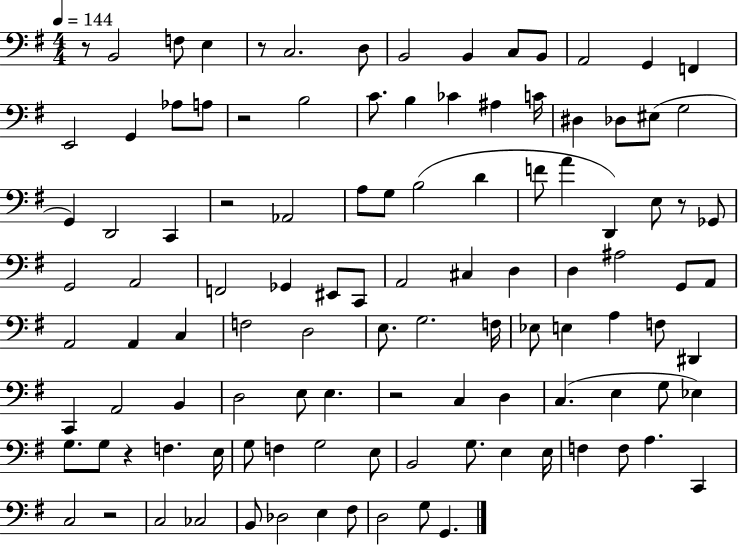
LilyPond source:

{
  \clef bass
  \numericTimeSignature
  \time 4/4
  \key g \major
  \tempo 4 = 144
  r8 b,2 f8 e4 | r8 c2. d8 | b,2 b,4 c8 b,8 | a,2 g,4 f,4 | \break e,2 g,4 aes8 a8 | r2 b2 | c'8. b4 ces'4 ais4 c'16 | dis4 des8 eis8( g2 | \break g,4) d,2 c,4 | r2 aes,2 | a8 g8 b2( d'4 | f'8 a'4 d,4) e8 r8 ges,8 | \break g,2 a,2 | f,2 ges,4 eis,8 c,8 | a,2 cis4 d4 | d4 ais2 g,8 a,8 | \break a,2 a,4 c4 | f2 d2 | e8. g2. f16 | ees8 e4 a4 f8 dis,4 | \break c,4 a,2 b,4 | d2 e8 e4. | r2 c4 d4 | c4.( e4 g8 ees4) | \break g8. g8 r4 f4. e16 | g8 f4 g2 e8 | b,2 g8. e4 e16 | f4 f8 a4. c,4 | \break c2 r2 | c2 ces2 | b,8 des2 e4 fis8 | d2 g8 g,4. | \break \bar "|."
}